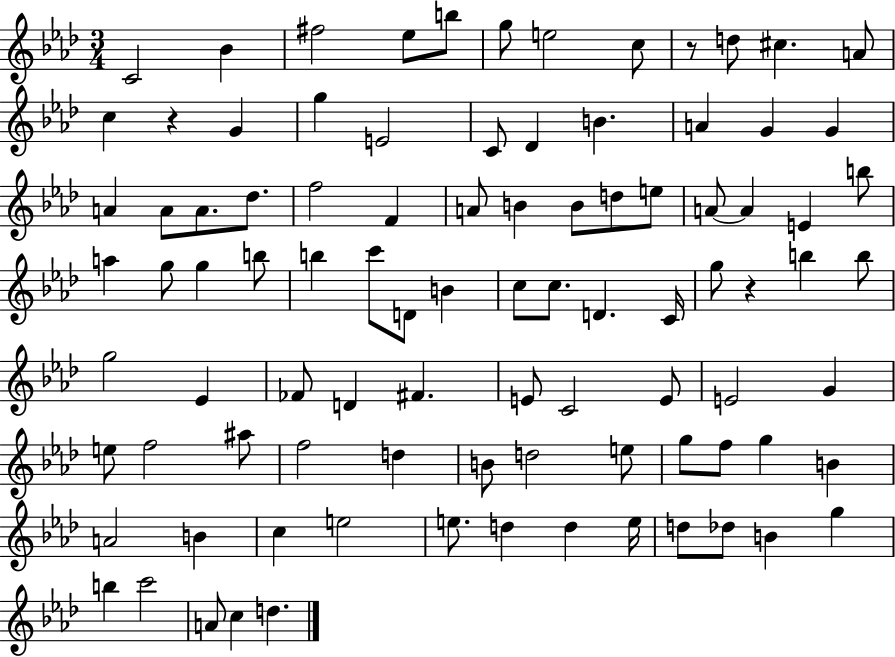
C4/h Bb4/q F#5/h Eb5/e B5/e G5/e E5/h C5/e R/e D5/e C#5/q. A4/e C5/q R/q G4/q G5/q E4/h C4/e Db4/q B4/q. A4/q G4/q G4/q A4/q A4/e A4/e. Db5/e. F5/h F4/q A4/e B4/q B4/e D5/e E5/e A4/e A4/q E4/q B5/e A5/q G5/e G5/q B5/e B5/q C6/e D4/e B4/q C5/e C5/e. D4/q. C4/s G5/e R/q B5/q B5/e G5/h Eb4/q Fb4/e D4/q F#4/q. E4/e C4/h E4/e E4/h G4/q E5/e F5/h A#5/e F5/h D5/q B4/e D5/h E5/e G5/e F5/e G5/q B4/q A4/h B4/q C5/q E5/h E5/e. D5/q D5/q E5/s D5/e Db5/e B4/q G5/q B5/q C6/h A4/e C5/q D5/q.